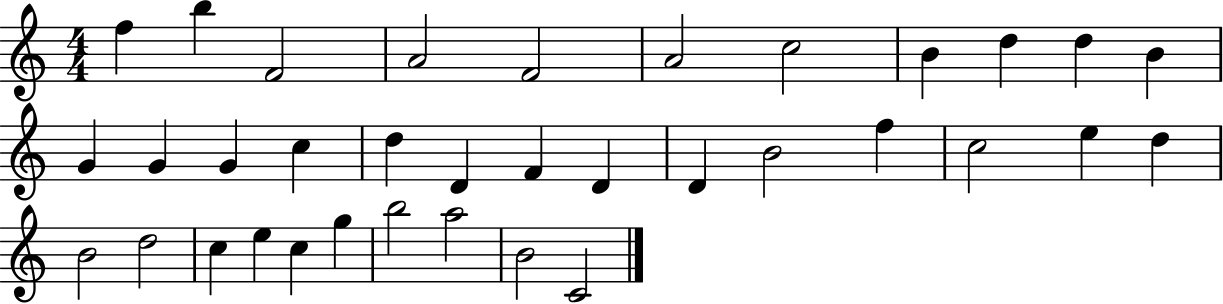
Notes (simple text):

F5/q B5/q F4/h A4/h F4/h A4/h C5/h B4/q D5/q D5/q B4/q G4/q G4/q G4/q C5/q D5/q D4/q F4/q D4/q D4/q B4/h F5/q C5/h E5/q D5/q B4/h D5/h C5/q E5/q C5/q G5/q B5/h A5/h B4/h C4/h